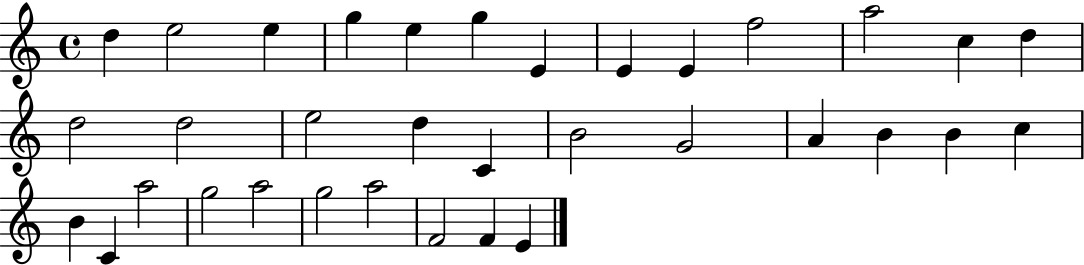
{
  \clef treble
  \time 4/4
  \defaultTimeSignature
  \key c \major
  d''4 e''2 e''4 | g''4 e''4 g''4 e'4 | e'4 e'4 f''2 | a''2 c''4 d''4 | \break d''2 d''2 | e''2 d''4 c'4 | b'2 g'2 | a'4 b'4 b'4 c''4 | \break b'4 c'4 a''2 | g''2 a''2 | g''2 a''2 | f'2 f'4 e'4 | \break \bar "|."
}